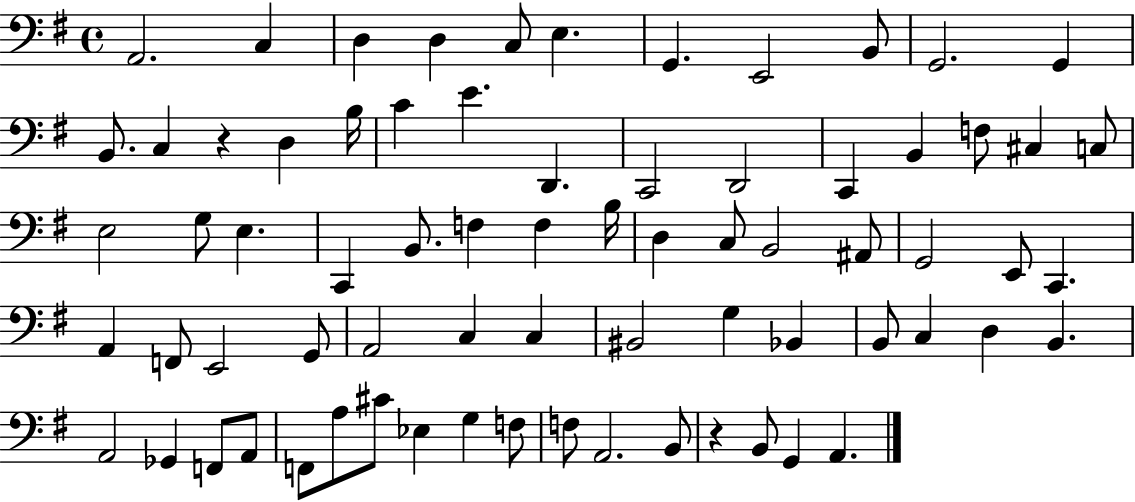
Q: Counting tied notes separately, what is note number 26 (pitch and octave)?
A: E3